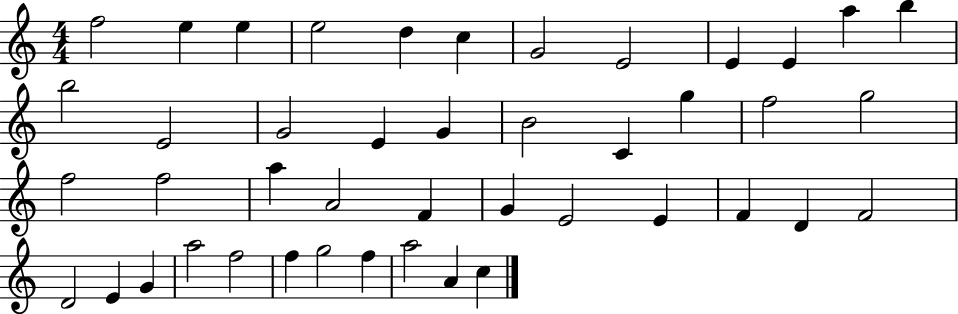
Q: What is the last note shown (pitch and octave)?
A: C5